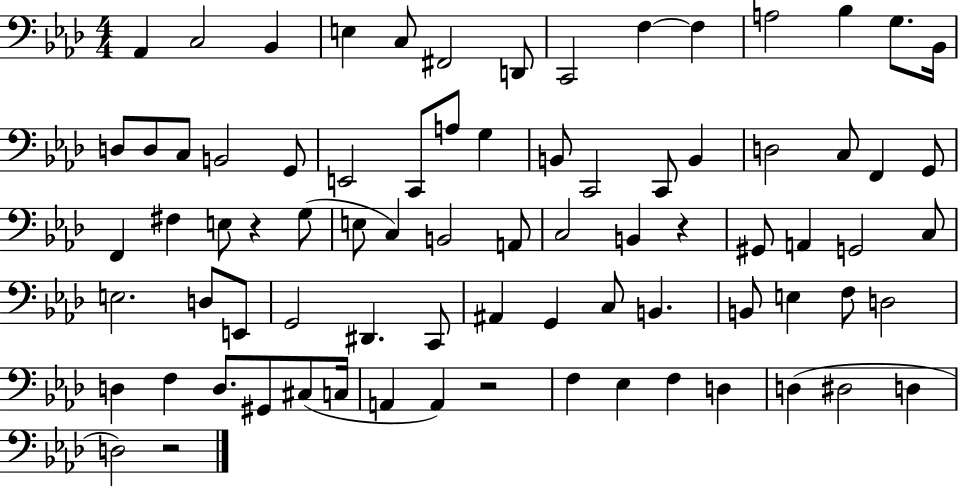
{
  \clef bass
  \numericTimeSignature
  \time 4/4
  \key aes \major
  aes,4 c2 bes,4 | e4 c8 fis,2 d,8 | c,2 f4~ f4 | a2 bes4 g8. bes,16 | \break d8 d8 c8 b,2 g,8 | e,2 c,8 a8 g4 | b,8 c,2 c,8 b,4 | d2 c8 f,4 g,8 | \break f,4 fis4 e8 r4 g8( | e8 c4) b,2 a,8 | c2 b,4 r4 | gis,8 a,4 g,2 c8 | \break e2. d8 e,8 | g,2 dis,4. c,8 | ais,4 g,4 c8 b,4. | b,8 e4 f8 d2 | \break d4 f4 d8. gis,8 cis8( c16 | a,4 a,4) r2 | f4 ees4 f4 d4 | d4( dis2 d4 | \break d2) r2 | \bar "|."
}